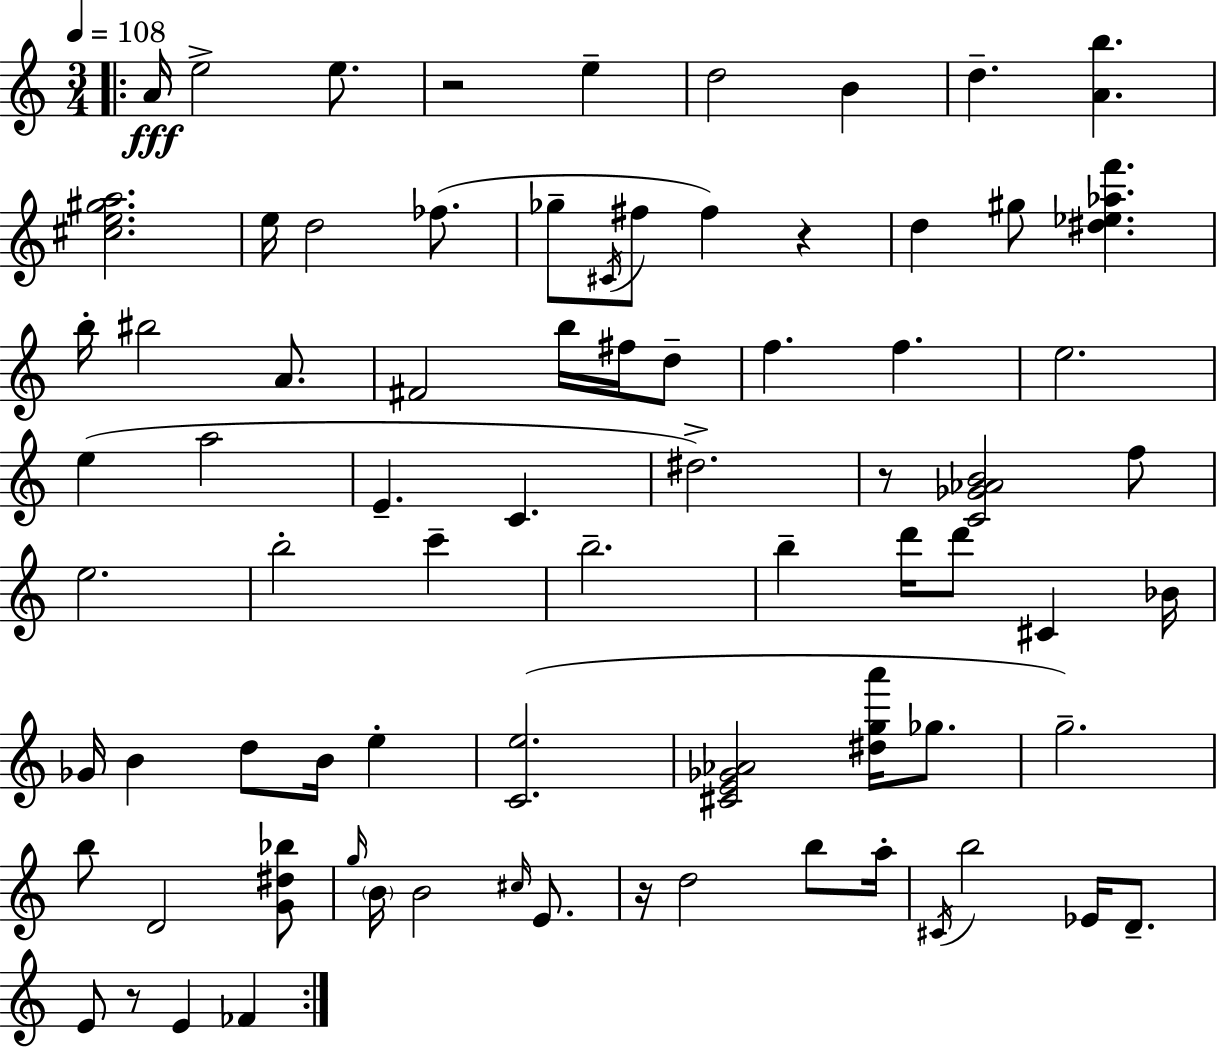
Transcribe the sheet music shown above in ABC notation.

X:1
T:
M:3/4
L:1/8
Q:1/4=108
K:C
|: !fff!A/2 !accent!e4 e3/2 | z4 !tenuto!e2 | d4 B2 | !tenuto!d3 [Ab]3 |
[^ce^ga]6 | e/2 d4 (_f3/2 | !tenuto!_g {/^C/2} ^f ^f2) z2 | d2 ^g [^d_e_af']3 |
.b/2 ^b4 A3/2 | ^F4 b/2 ^f/2 !tenuto!d | f3 f3 | e6 |
(e2 a4 | !tenuto!E3 C3 | !accent!^d6) | z [C_G_AB]4 f |
e6 | .b4 !tenuto!c'2 | !tenuto!b6 | !tenuto!b2 d'/2 d' ^C2 _B/2 |
_G/2 B2 d B/2 .e2 | ([Ce]6 | [^CE_G_A]4 [^d=g=a']/2 _g3/2 | !tenuto!g6) |
b D4 [G^d_b] | {g/2} B/2 B4 {^c/2} E3/2 | z/2 d4 b .a/2 | {/^C/2} b4 _E/2 !tenuto!D3/2 |
E z E2 _F2 :|